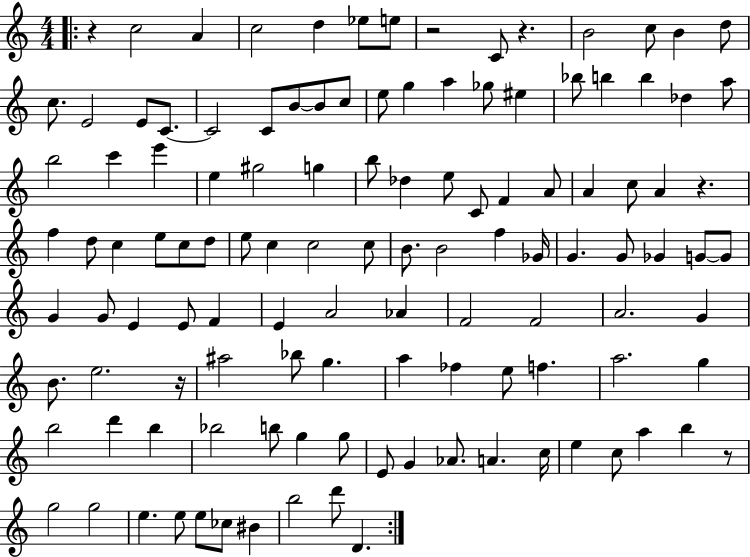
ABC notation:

X:1
T:
M:4/4
L:1/8
K:C
|: z2 c4 A2 | c4 d2 _e =e | z4 C z3 | B4 c B2 d |
c3/2 E4 E C3/2- | C4 C B- B c | e g2 a2 _g ^e2 | _b =b2 =b2 _d2 a |
b4 c'2 e'2 | e2 ^g4 =g2 | b _d2 e C F2 A | A2 c A2 z3 |
f2 d c2 e c d | e c2 c4 c | B3/2 B4 f2 _G/2 | G3 G _G2 =G- =G |
G2 G E2 E F2 | E2 A4 _A2 | F4 F4 | A6 G2 |
B3/2 e6 z/2 | ^a4 _b g3 | a2 _f2 e =f3 | a6 g2 |
b4 d'2 b2 | _b4 =b g2 g | E G2 _A3/2 =A3 c/2 | e2 c a2 b2 z |
g4 g4 | e3 e e _c ^B2 | b4 d' D3 :|